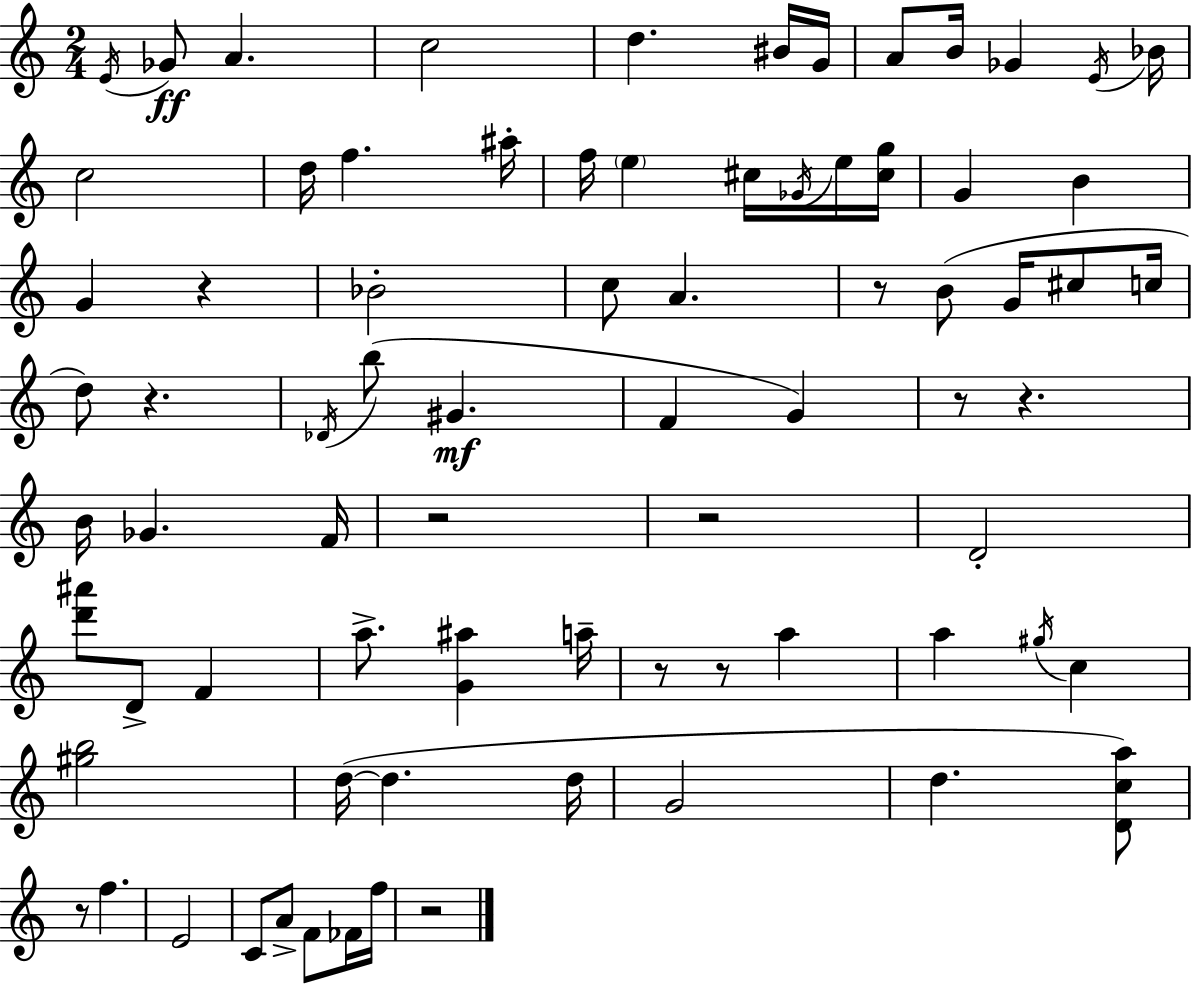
X:1
T:
M:2/4
L:1/8
K:C
{/E/2} !ff!_G A3 | c4 | d3 ^B/2 G/2 | A B/2 _G2 {/E/2} _B/2 |
c4 | d/2 f3 .^a/2 | f/2 e2 ^c/2 {/_G/2} e/2 [^c=g]/2 | G2 B2 |
G2 z2 | ._B4 | c A3 | z (B G/2 ^c =c/2 |
d) z3 | {/_D/2} (b !mf!^G3 | F2 G2) | z z3 |
B/2 _G3 F/2 | z4 | z4 | .D4 |
[d'^a'] !accent!D F2 | !accent!a3/2 [G^a]2 !tenuto!=a/2 | z z a2 | a2 {/^g/2} c2 |
[^gb]4 | (d/2- d3 d/2 | G4 | d3 [Dca]) |
z f3 | E4 | C !accent!A F _F/2 =f/2 | z4 |]